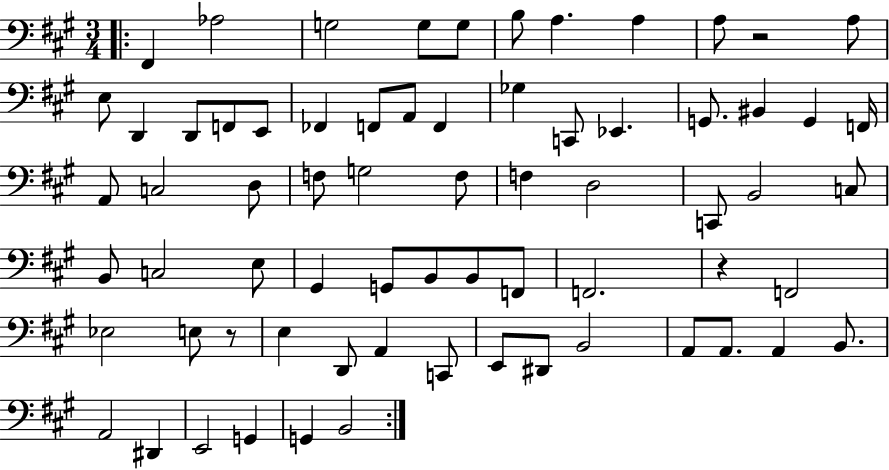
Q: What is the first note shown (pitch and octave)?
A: F#2